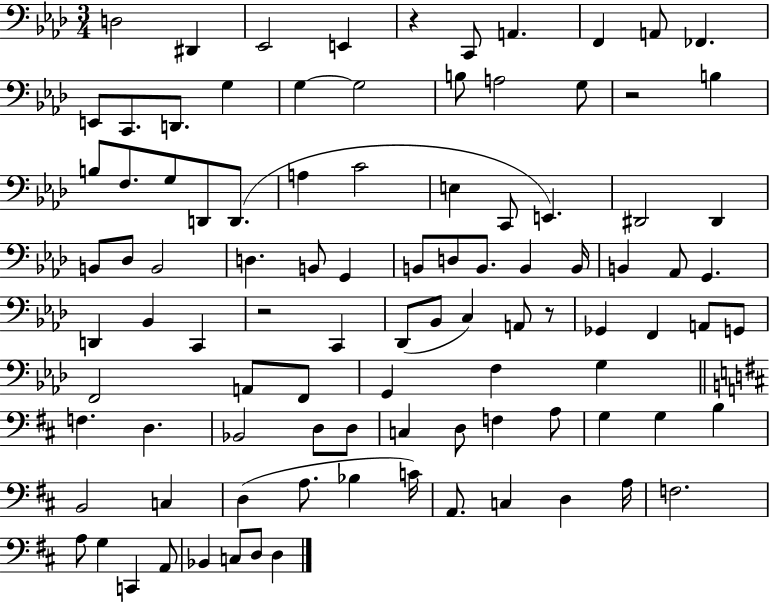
{
  \clef bass
  \numericTimeSignature
  \time 3/4
  \key aes \major
  d2 dis,4 | ees,2 e,4 | r4 c,8 a,4. | f,4 a,8 fes,4. | \break e,8 c,8. d,8. g4 | g4~ g2 | b8 a2 g8 | r2 b4 | \break b8 f8. g8 d,8 d,8.( | a4 c'2 | e4 c,8 e,4.) | dis,2 dis,4 | \break b,8 des8 b,2 | d4. b,8 g,4 | b,8 d8 b,8. b,4 b,16 | b,4 aes,8 g,4. | \break d,4 bes,4 c,4 | r2 c,4 | des,8( bes,8 c4) a,8 r8 | ges,4 f,4 a,8 g,8 | \break f,2 a,8 f,8 | g,4 f4 g4 | \bar "||" \break \key d \major f4. d4. | bes,2 d8 d8 | c4 d8 f4 a8 | g4 g4 b4 | \break b,2 c4 | d4( a8. bes4 c'16) | a,8. c4 d4 a16 | f2. | \break a8 g4 c,4 a,8 | bes,4 c8 d8 d4 | \bar "|."
}